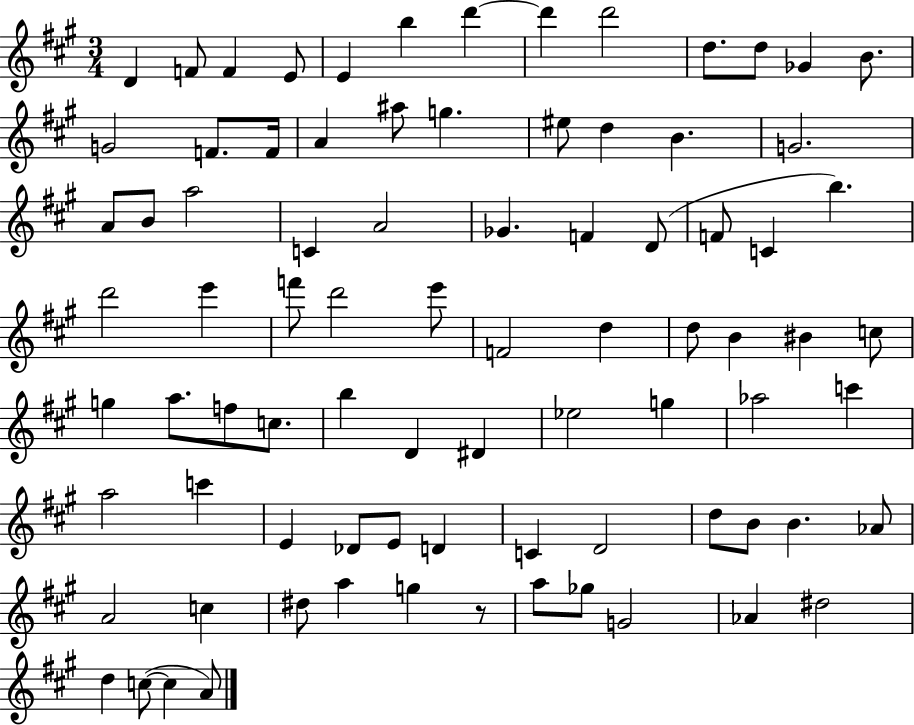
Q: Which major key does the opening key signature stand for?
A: A major